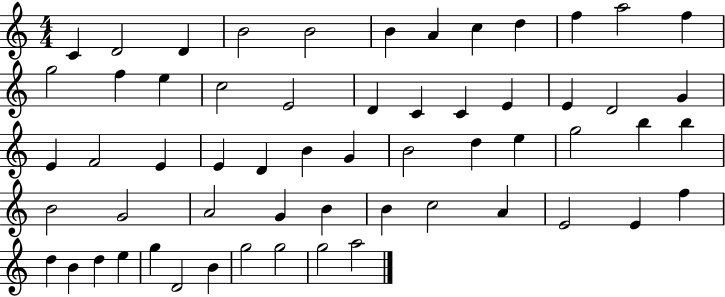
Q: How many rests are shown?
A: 0